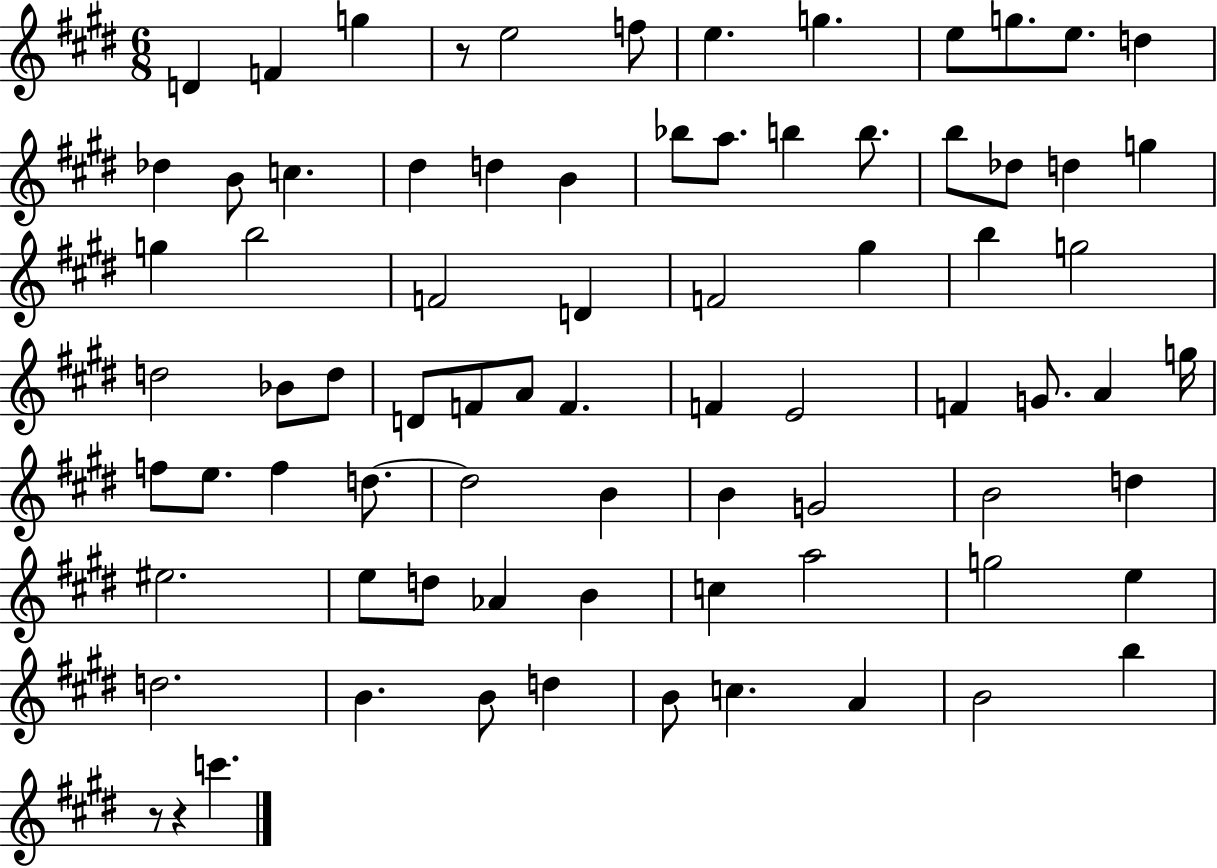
{
  \clef treble
  \numericTimeSignature
  \time 6/8
  \key e \major
  d'4 f'4 g''4 | r8 e''2 f''8 | e''4. g''4. | e''8 g''8. e''8. d''4 | \break des''4 b'8 c''4. | dis''4 d''4 b'4 | bes''8 a''8. b''4 b''8. | b''8 des''8 d''4 g''4 | \break g''4 b''2 | f'2 d'4 | f'2 gis''4 | b''4 g''2 | \break d''2 bes'8 d''8 | d'8 f'8 a'8 f'4. | f'4 e'2 | f'4 g'8. a'4 g''16 | \break f''8 e''8. f''4 d''8.~ | d''2 b'4 | b'4 g'2 | b'2 d''4 | \break eis''2. | e''8 d''8 aes'4 b'4 | c''4 a''2 | g''2 e''4 | \break d''2. | b'4. b'8 d''4 | b'8 c''4. a'4 | b'2 b''4 | \break r8 r4 c'''4. | \bar "|."
}